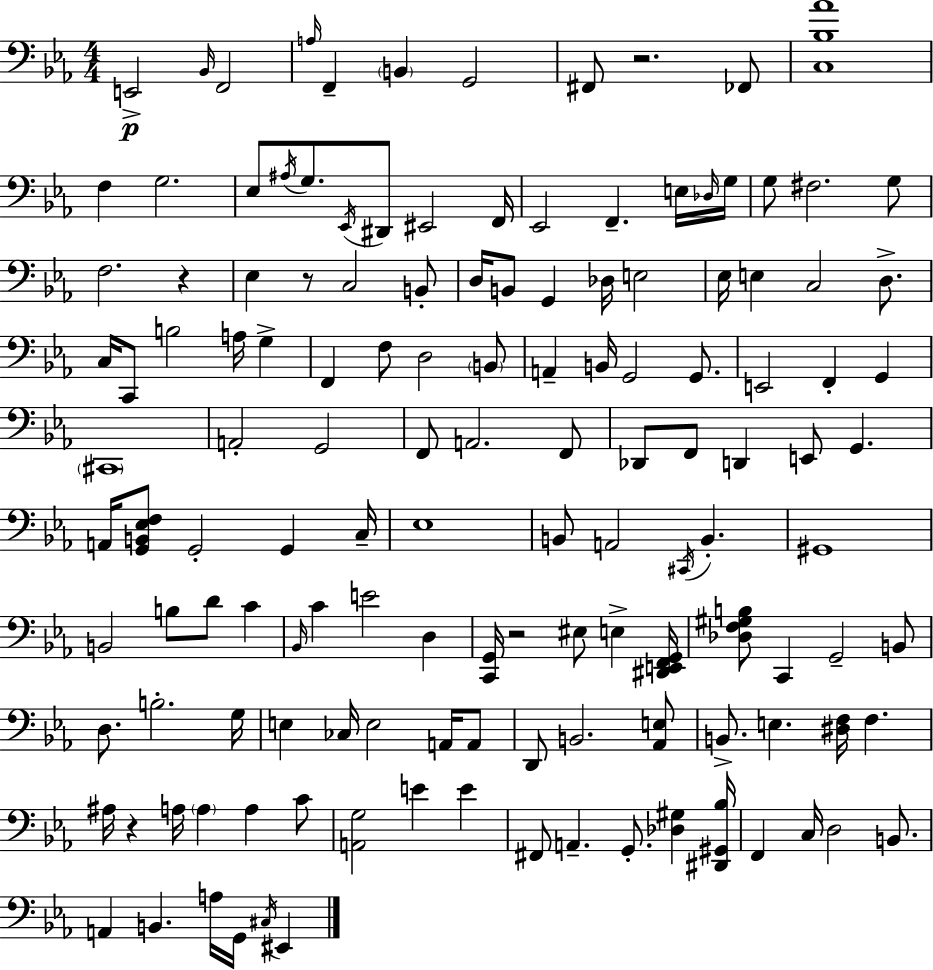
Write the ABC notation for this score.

X:1
T:
M:4/4
L:1/8
K:Eb clef=bass
!p!!accent!=E,,4 {B,,/2} F,,4 | {=A,/2} !tenuto!F,,2 =B,,2 G,,4 | ^F,, z6 _F,, | [C,B,A]8 |
F,2 G,6 | E, {/^A,/2} G,3/2 {/E,,/2} ^D,, ^E,,4 F,,/2 | E,,4 !tenuto!F,,3 =E,/2 {_D,/2} G,/2 | G, ^F,6 G, |
F,6 z2 | E,2 z C,4 .=B,, | D,/2 =B,, G,,2 _D,/2 =E,4 | E,/2 =E,2 C,4 !accent!D,3/2 |
C,/2 C,, =B,4 =A,/2 !accent!G,2 | F,,2 F, D,4 =B,, | !tenuto!=A,,2 =B,,/2 G,,4 G,,3/2 | =E,,4 .F,,2 G,,2 |
^C,,8 | .=A,,4 G,,4 | F,, =A,,6 F,, | _D,, F,, =D,,2 =E,, G,,3 |
=A,,/2 [G,,=B,,E,F,] .G,,4 G,,2 !tenuto!C,/2 | E,8 | =B,, =A,,4 {/^C,,/2} .=B,,3 | ^G,,8 |
=B,,4 =B, D C2 | {B,,/2} C2 =E4 D,2 | [C,,G,,]/2 z4 ^E, !accent!=E,2 [^D,,=E,,F,,G,,]/2 | [_D,F,^G,=B,] C,,2 !tenuto!=G,,4 =B,, |
D,3/2 .=B,6 G,/2 | =E,2 _C,/2 =E,4 =A,,/2 =A,, | D,, =B,,6 [A,,=E,] | !accent!=B,,3/2 =E,3 [^D,F,]/2 F,3 |
^A,/2 z2 =A,/2 =A,2 =A,2 C | [=A,,G,]4 =E2 =E2 | ^F,, !tenuto!=A,,3 .G,,3/2 [_D,^G,]2 [^D,,^G,,B,]/2 | F,,2 C,/2 D,4 =B,,3/2 |
=A,,2 =B,,3 =A,/2 G,,/2 {/^C,/2} ^E,,2 |]